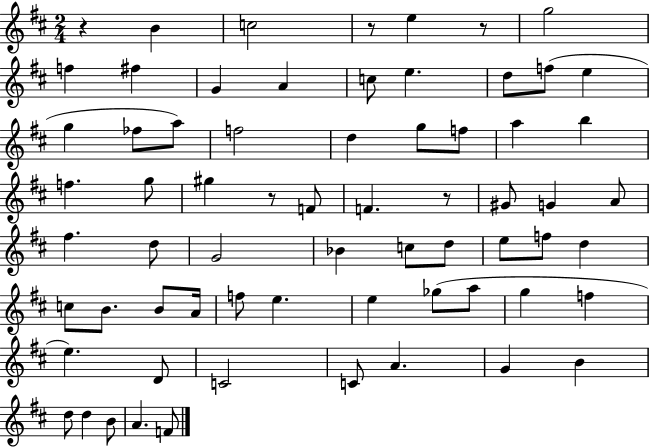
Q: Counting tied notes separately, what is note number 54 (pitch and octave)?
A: C4